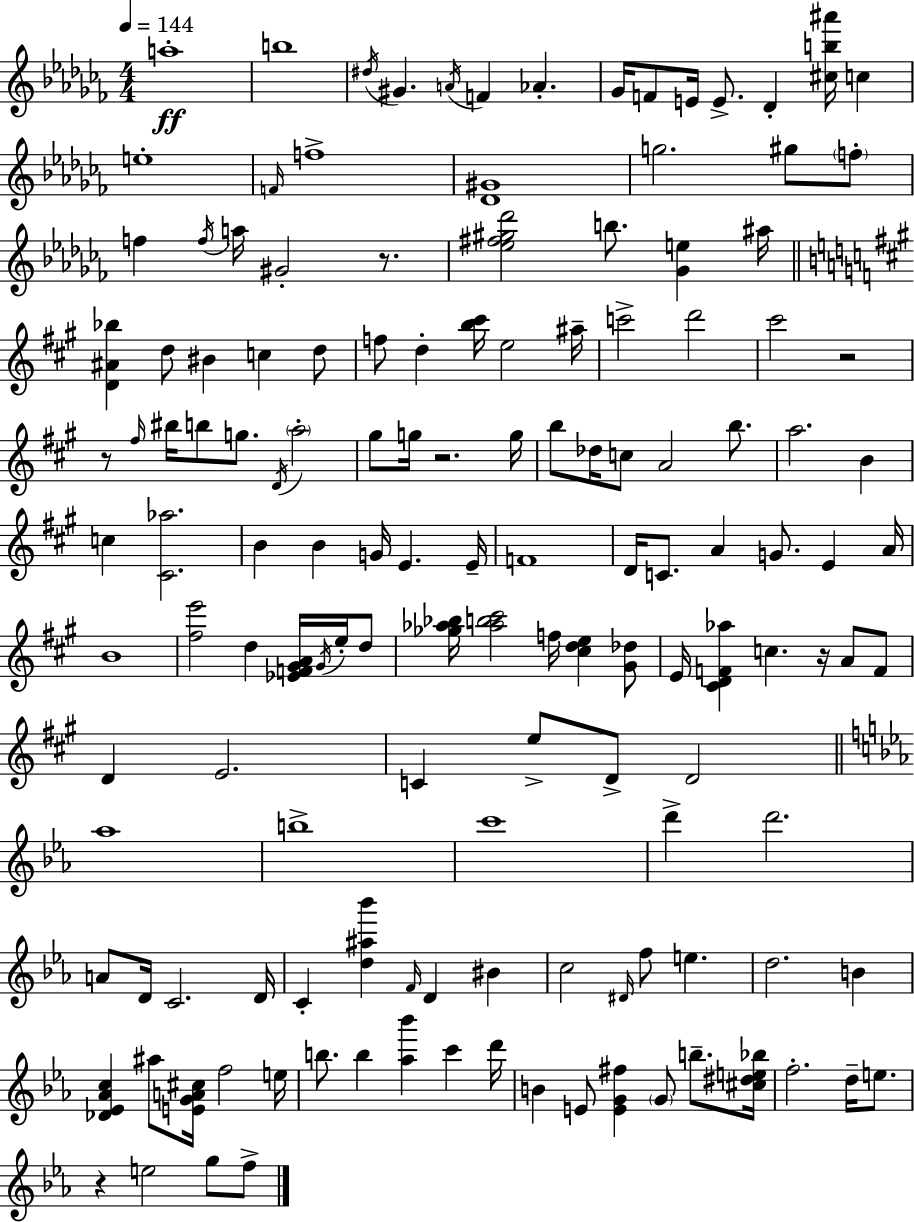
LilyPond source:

{
  \clef treble
  \numericTimeSignature
  \time 4/4
  \key aes \minor
  \tempo 4 = 144
  a''1-.\ff | b''1 | \acciaccatura { dis''16 } gis'4. \acciaccatura { a'16 } f'4 aes'4.-. | ges'16 f'8 e'16 e'8.-> des'4-. <cis'' b'' ais'''>16 c''4 | \break e''1-. | \grace { f'16 } f''1-> | <des' gis'>1 | g''2. gis''8 \parenthesize f''8-. | \break f''4 \acciaccatura { f''16 } a''16 gis'2-. r8. | <ees'' fis'' gis'' des'''>2 b''8. <ges' e''>4 ais''16 | \bar "||" \break \key a \major <d' ais' bes''>4 d''8 bis'4 c''4 d''8 | f''8 d''4-. <b'' cis'''>16 e''2 ais''16-- | c'''2-> d'''2 | cis'''2 r2 | \break r8 \grace { fis''16 } bis''16 b''8 g''8. \acciaccatura { d'16 } \parenthesize a''2-. | gis''8 g''16 r2. g''16 | b''8 des''16 c''8 a'2 b''8. | a''2. b'4 | \break c''4 <cis' aes''>2. | b'4 b'4 g'16 e'4. e'16-- | f'1 | d'16 c'8. a'4 g'8. e'4 a'16 | \break b'1 | <fis'' e'''>2 d''4 <ees' f' gis' a'>16 \acciaccatura { gis'16 } e''16-. d''8 | <ges'' aes'' bes''>16 <aes'' b'' cis'''>2 f''16 <cis'' d'' e''>4 <gis' des''>8 | e'16 <cis' d' f' aes''>4 c''4. r16 a'8 f'8 | \break d'4 e'2. | c'4 e''8-> d'8-> d'2 | \bar "||" \break \key ees \major aes''1 | b''1-> | c'''1 | d'''4-> d'''2. | \break a'8 d'16 c'2. d'16 | c'4-. <d'' ais'' bes'''>4 \grace { f'16 } d'4 bis'4 | c''2 \grace { dis'16 } f''8 e''4. | d''2. b'4 | \break <des' ees' aes' c''>4 ais''8 <e' g' a' cis''>16 f''2 e''16 | b''8. b''4 <aes'' bes'''>4 c'''4 d'''16 | b'4 e'8 <e' g' fis''>4 \parenthesize g'8 b''8.-- <cis'' dis'' e'' bes''>16 | f''2.-. d''16-- e''8. | \break r4 e''2 g''8 f''8-> | \bar "|."
}